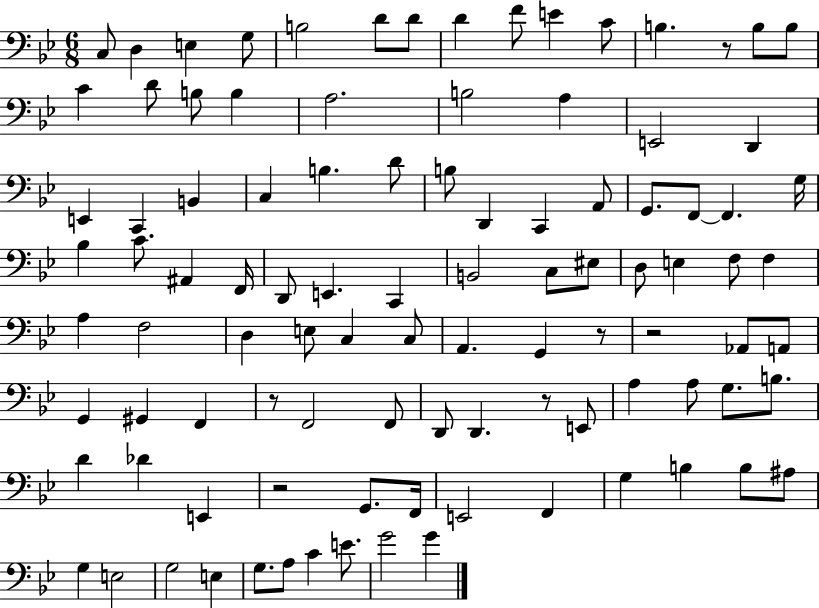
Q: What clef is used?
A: bass